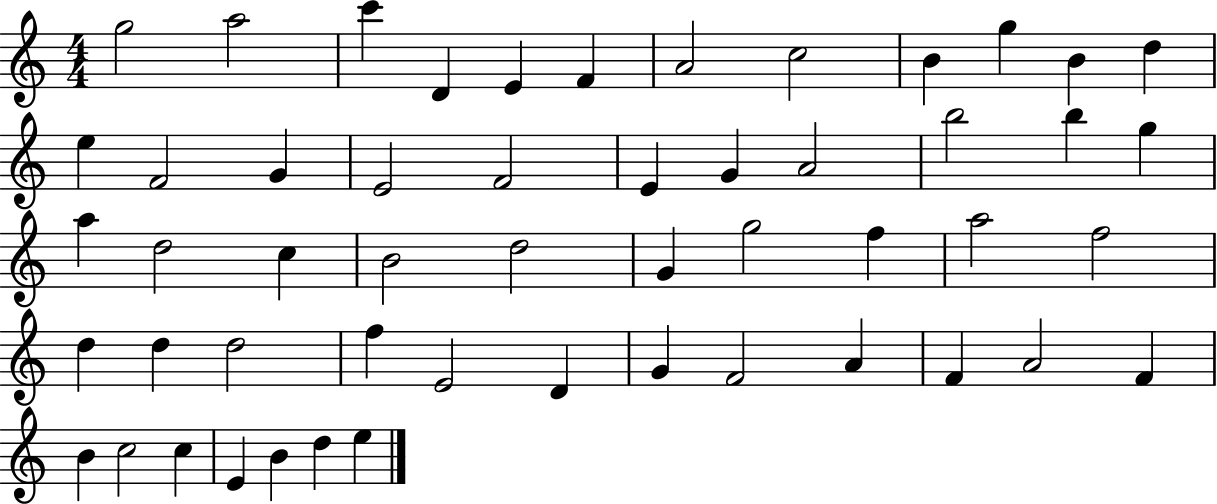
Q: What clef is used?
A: treble